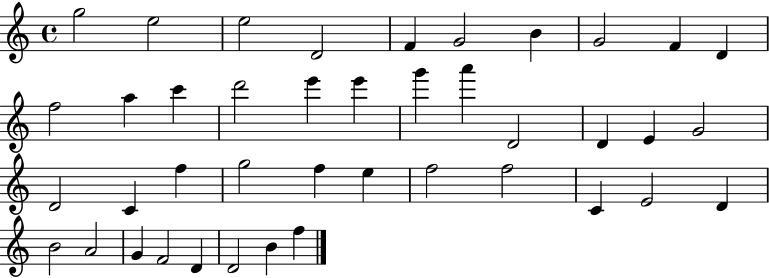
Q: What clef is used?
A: treble